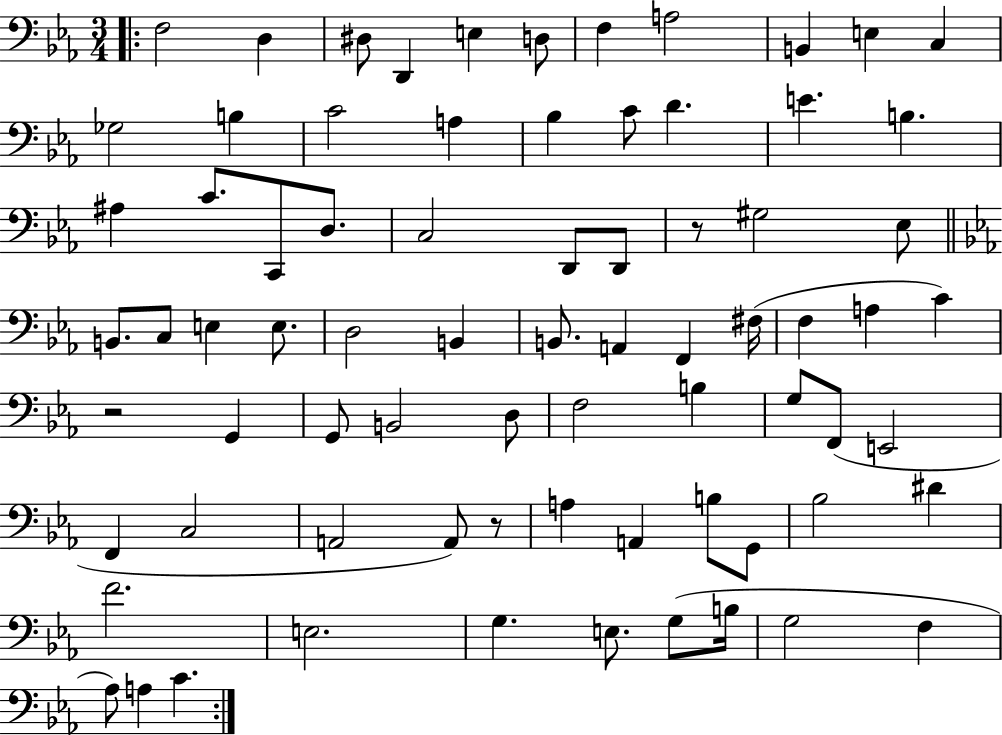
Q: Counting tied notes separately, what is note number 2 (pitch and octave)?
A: D3